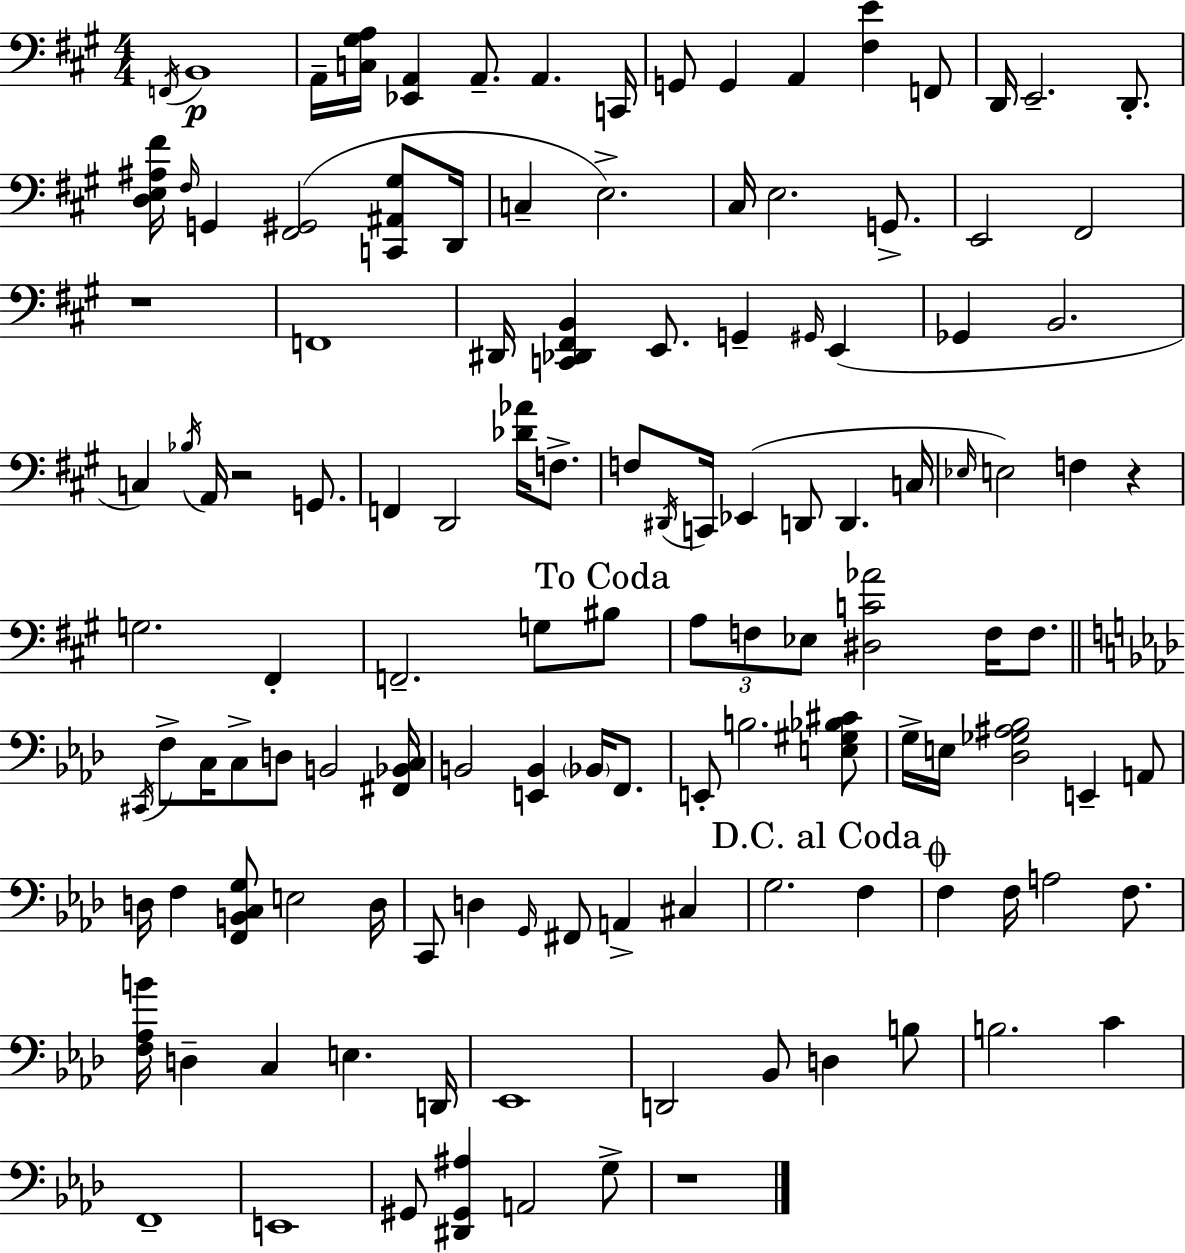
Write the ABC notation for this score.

X:1
T:
M:4/4
L:1/8
K:A clef=bass
{/=F,,/2} !p!B,,8 | !tenuto!A,,/2 [=C,G,A,]/2 [_E,,A,,]2 !tenuto!A,,3/2 A,,3 =C,,/2 | =G,, =G,,2 A,,2 [F,E]2 =F,, | D,,/2 !tenuto!E,,6 .D,,3/2 |
[D,E,^A,F]/2 {F,/2} =G,,2 ([F,,^G,,]4 [=C,,^A,,^G,] D,,/2 | !tenuto!=C,2 !accent!E,6) | C,/2 E,6 !accent!=G,,3/2 | E,,4 F,,4 |
z8 | =F,,8 | ^D,,/2 [=C,,_D,,F,,B,,]2 E,,3/2 !tenuto!=G,,2 {^G,,/2} (E,,2 | _G,,2 B,,6 |
=C,2) {/_B,/2} A,,/2 z4 =G,,3/2 | =F,,2 D,,4 [_D_A]/2 !accent!=F,3/2 | =F, {/^D,,/2} =C,,/2 (_E,,2 =D,, =D,,3 =C,/2 | {_E,/2} =E,4) =F,2 z2 |
=G,6 .F,,2 | !tenuto!=F,,6 =G, ^B, "^To Coda"| (3A, =F, _E, [^D,=C_A]4 =F,/2 =F,3/2 ||
K:Ab clef=bass
{/^C,,/2} !accent!F, =C,/2 !accent!=C, =D, =B,,4 [^F,,_B,,=C,]/2 | =B,,4 [=E,,=B,,]2 _B,,/2 F,,3/2 | .=E,, =B,6 [=E,^G,_B,^C] | !accent!G,/2 =E,/2 [D,_G,^A,B,]4 !tenuto!=E,,2 =A,, |
=D,/2 F,2 [F,,=B,,C,G,] =E,4 =D,/2 | C,, =D,2 {G,,/2} ^F,, !accent!=A,,2 ^C,2 | G,6 F,2 "^D.C. al Coda"| !coda!F,2 F,/2 =A,4 F,3/2 |
[F,A,=B]/2 !tenuto!=D,2 C,2 =E,3 =D,,/2 | E,,8 | =D,,4 B,, =D,2 =B, | =B,6 C2 |
!tenuto!F,,8 | =E,,8 | ^G,, [^D,,^G,,^A,]2 =A,,4 !accent!=G, | z8 |]